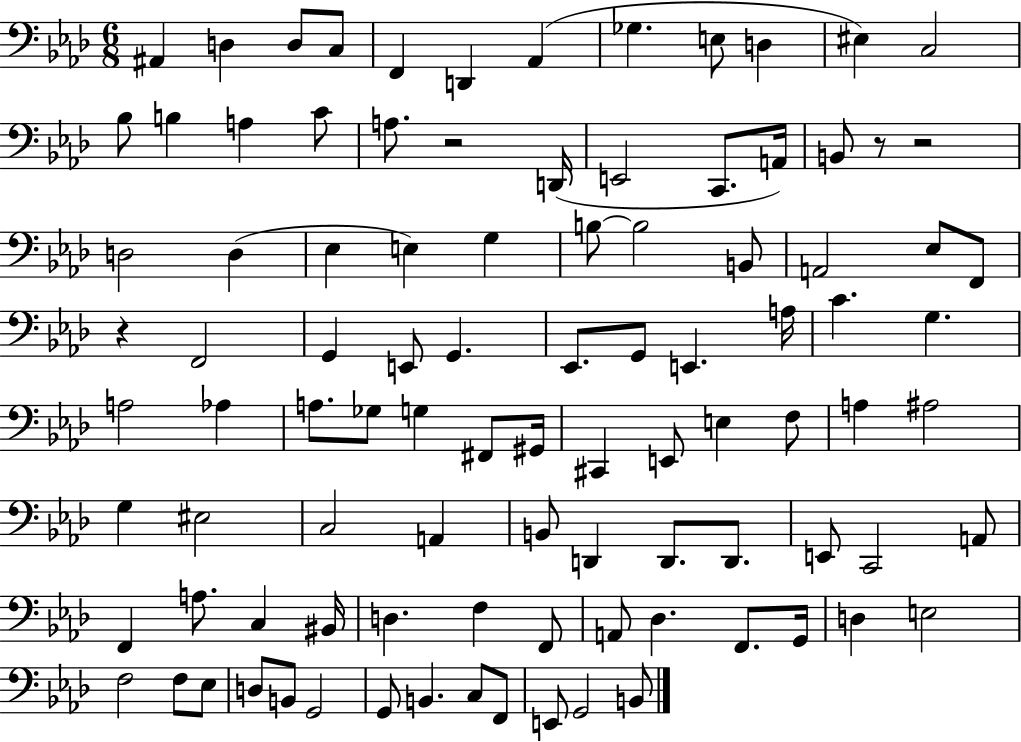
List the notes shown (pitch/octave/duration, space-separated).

A#2/q D3/q D3/e C3/e F2/q D2/q Ab2/q Gb3/q. E3/e D3/q E#3/q C3/h Bb3/e B3/q A3/q C4/e A3/e. R/h D2/s E2/h C2/e. A2/s B2/e R/e R/h D3/h D3/q Eb3/q E3/q G3/q B3/e B3/h B2/e A2/h Eb3/e F2/e R/q F2/h G2/q E2/e G2/q. Eb2/e. G2/e E2/q. A3/s C4/q. G3/q. A3/h Ab3/q A3/e. Gb3/e G3/q F#2/e G#2/s C#2/q E2/e E3/q F3/e A3/q A#3/h G3/q E#3/h C3/h A2/q B2/e D2/q D2/e. D2/e. E2/e C2/h A2/e F2/q A3/e. C3/q B#2/s D3/q. F3/q F2/e A2/e Db3/q. F2/e. G2/s D3/q E3/h F3/h F3/e Eb3/e D3/e B2/e G2/h G2/e B2/q. C3/e F2/e E2/e G2/h B2/e